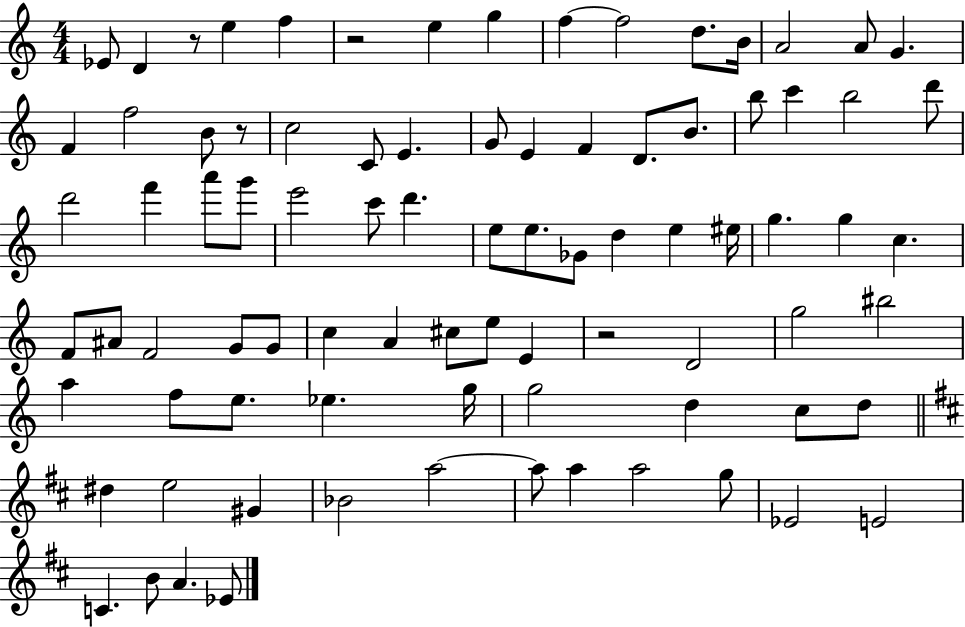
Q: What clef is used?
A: treble